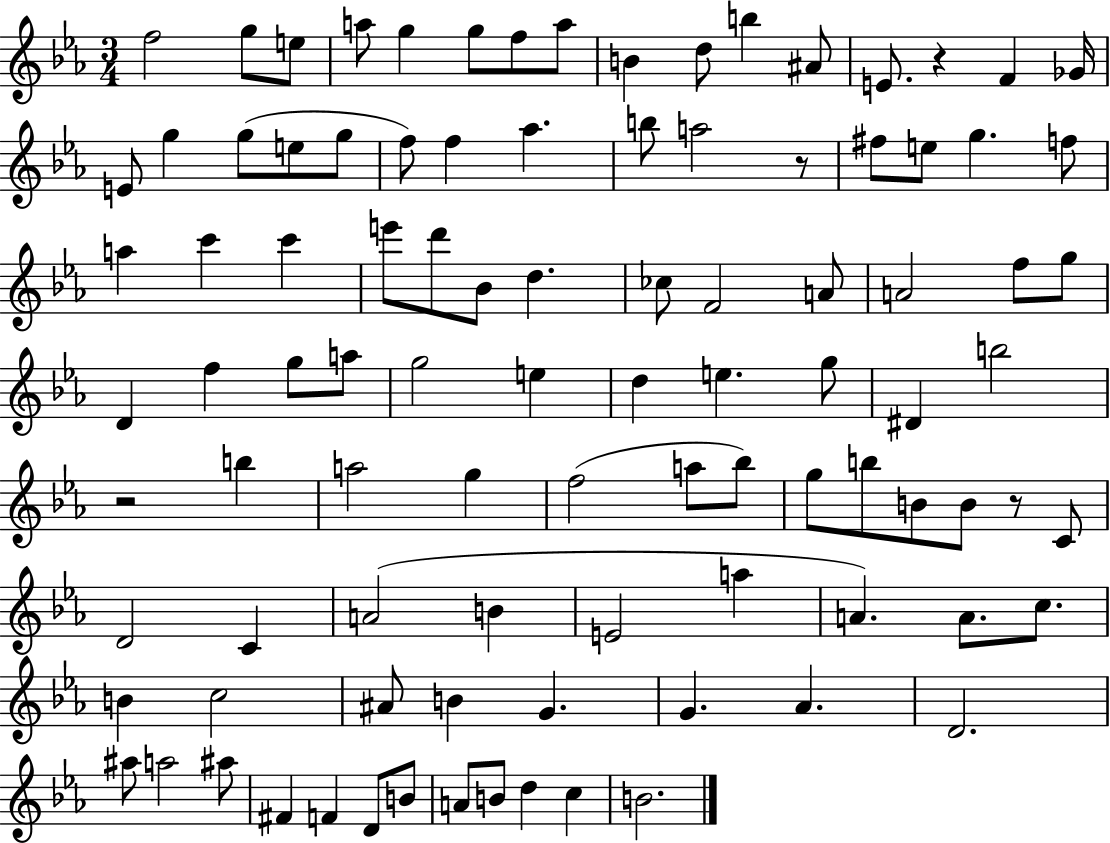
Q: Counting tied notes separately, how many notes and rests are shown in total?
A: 97